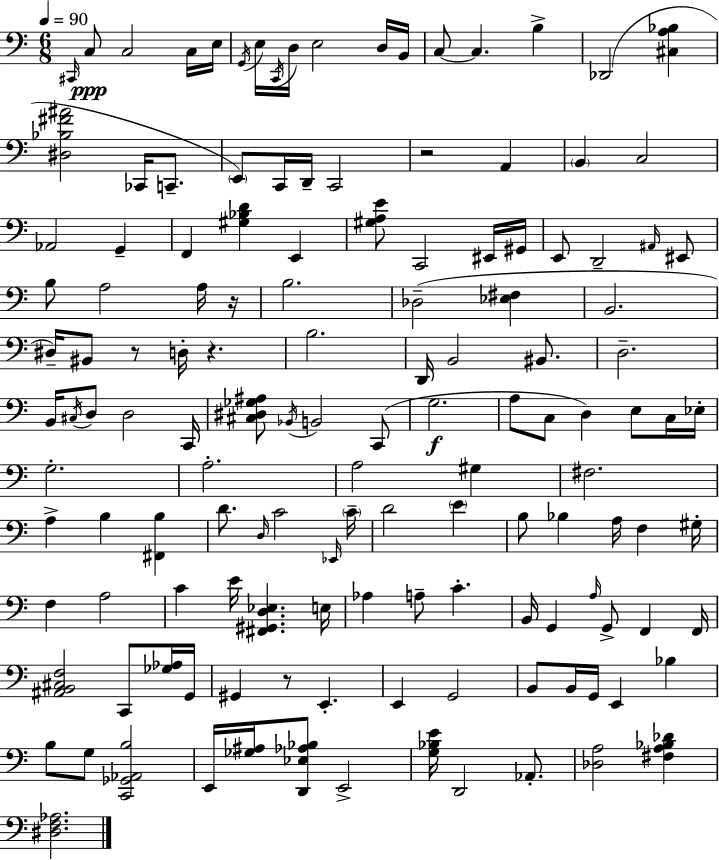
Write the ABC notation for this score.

X:1
T:
M:6/8
L:1/8
Q:1/4=90
K:Am clef=bass
{^C,,/2} !ppp!=C, =C,4 =C,/2 E,/2 | {/G,,/2} E,/2 {/C,,/2} D,/2 E,4 D,/2 B,,/2 | C,- C,3 !accent!B,2 | (_D,,4 [^C,A,_B,]2 |
[^D,_B,^F^A]4 _C,,/2 !tenuto!=C,,3/2 | E,,) C,,/2 !tenuto!D,,/2 C,,4 | z4 A,,2 | B,,2 C,4 |
_A,,4 !tenuto!G,,2 | F,,2 [^G,_B,D]2 E,,2 | [^G,A,E] C,,4 ^E,,/2 ^G,,/2 | E,, !tenuto!D,,4 {^A,,/2} ^E,, |
B, A,4 A,/2 z/2 | B,6 | (!tenuto!_D,4 [_E,^F,]2 | B,,6 |
!tenuto!^D,/2) ^B,, z .=D,/2 z3 | B,6 | D,,/2 B,,4 ^B,,3/2 | !tenuto!D,6 |
B,,/2 {/^C,/2} D, D,4 =C,,/2 | [^C,^D,_G,^A,] {/_B,,/2} =B,,4 (=C,, | !f!G,6 | A, C, D,2) E, C,/2 ._E,/2 |
.G,6 | .A,6 | A,4 ^G,2 | ^F,6 |
!accent!A,2 B,2 [^F,,B,]2 | D3/2 {D,/2} C4 {_E,,/2} !tenuto!C/2 | D4 E2 | B, _B,2 A,/2 F,2 .^G,/2 |
F,2 A,4 | C2 E/2 [^F,,^G,,D,_E,]3 =E,/2 | _A,2 !tenuto!=A, .C3 | B,,/2 G,,2 {A,/2} !accent!G,, F,,2 F,,/2 |
[^A,,B,,^C,F,]4 =C,, [_G,_A,]/2 =G,,/2 | ^G,,2 z .E,,3 | E,,2 G,,4 | B,, B,,/2 G,,/2 E,,2 _B,2 |
B, G, [C,,_G,,_A,,B,]4 | E,,/2 [_G,^A,]/2 [D,,_E,_A,_B,] !accent!=E,,4 | [G,_B,E]/2 D,,4 ._A,,3/2 | [_D,A,]4 [^F,A,_B,_D]2 |
[^D,F,_A,]6 |]